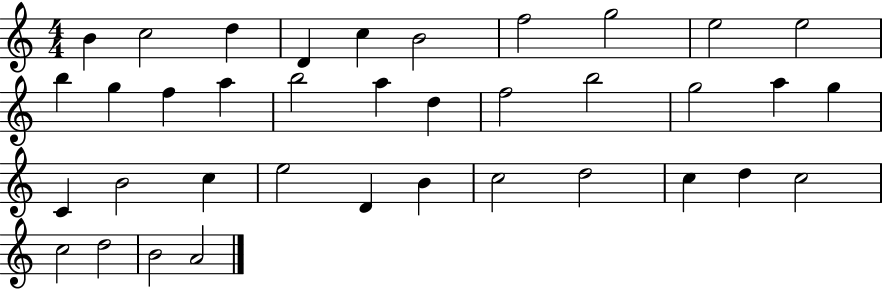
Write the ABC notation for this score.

X:1
T:
M:4/4
L:1/8
K:C
B2 c4 d2 | D2 c2 B4 | f4 g4 | e4 e4 |
b2 g2 f2 a2 | b4 a2 d2 | f4 b4 | g4 a2 g2 |
C2 B4 c2 | e4 D2 B2 | c4 d4 | c2 d2 c4 |
c4 d4 | B4 A4 |]